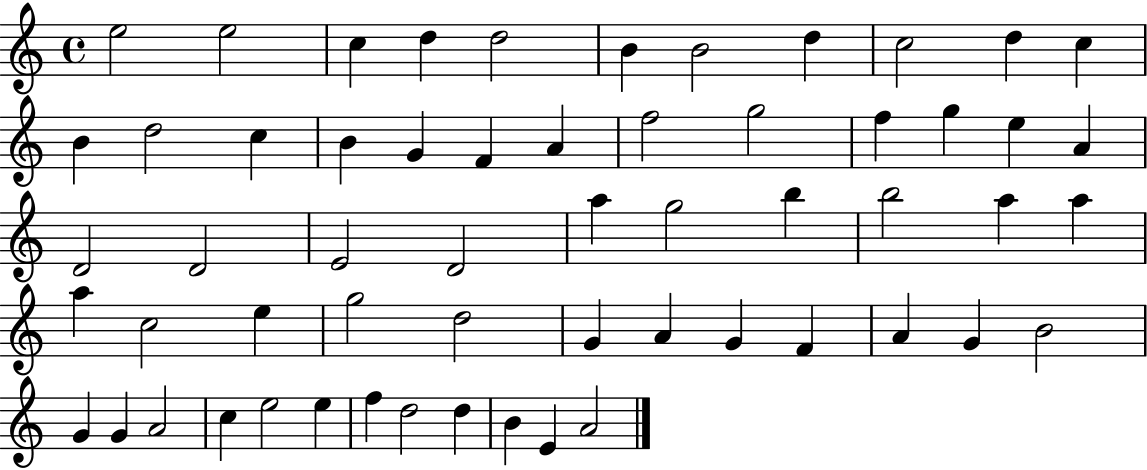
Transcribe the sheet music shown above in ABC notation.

X:1
T:
M:C
L:1/8
K:C
e4 e4 | c2 d2 d4 | B2 B4 d2 | c4 d2 c2 |
B2 d4 c2 | B2 G2 F2 A2 | f4 g4 | f2 g2 e2 A2 |
D4 D4 | E4 D4 | a2 g4 b2 | b4 a2 a2 |
a2 c4 e2 | g4 d4 | G2 A2 G2 F2 | A2 G2 B4 |
G2 G2 A4 | c2 e4 e2 | f2 d4 d2 | B2 E2 A4 |]